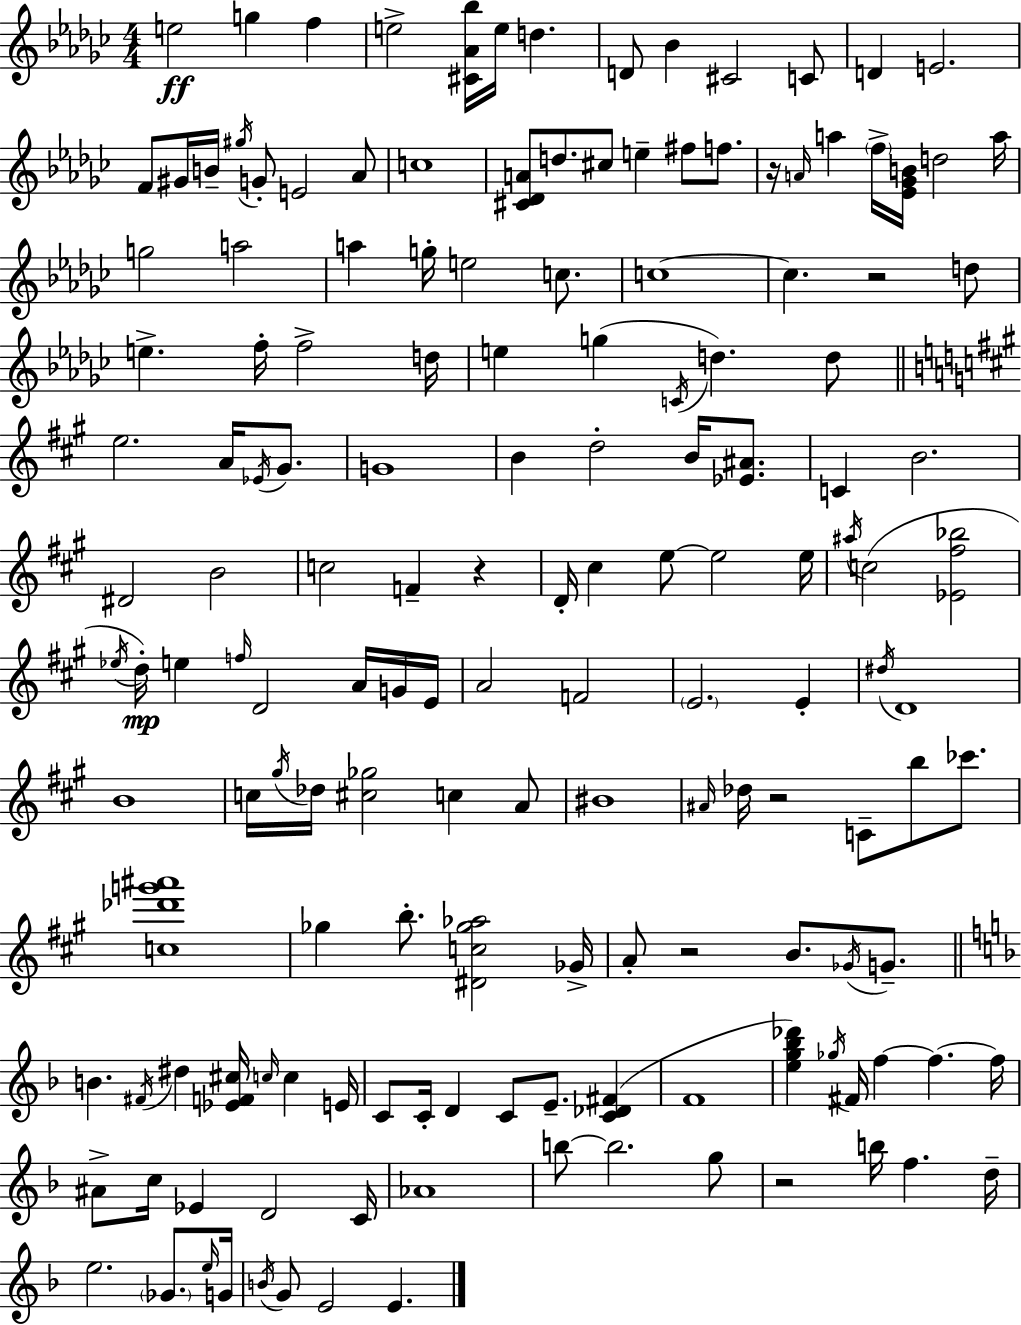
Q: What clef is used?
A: treble